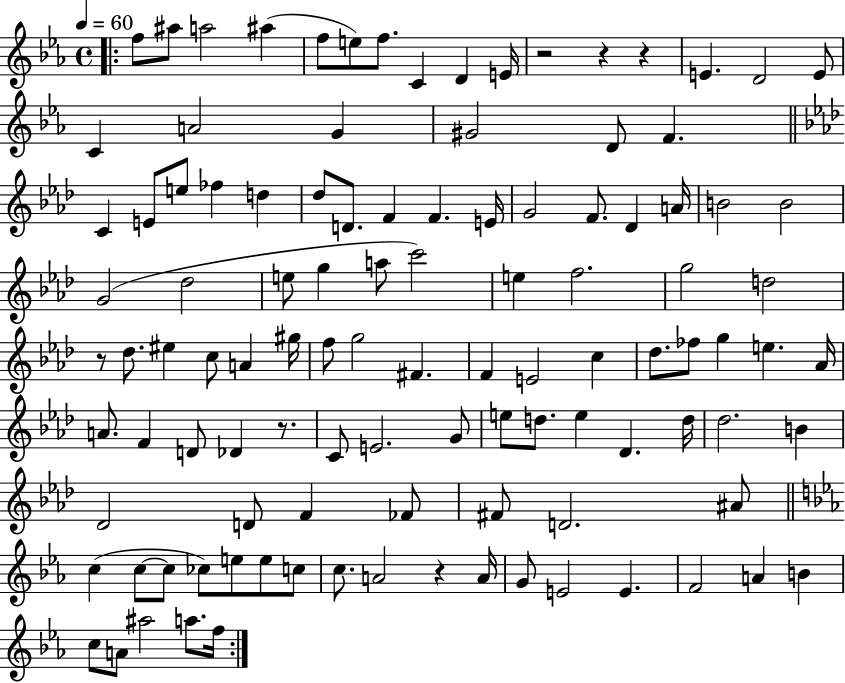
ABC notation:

X:1
T:
M:C
L:1/8
Q:1/4=60
K:Eb
|: f ^a =a4 (^a2 | f =e) f3/2 C2 D2 =E/2 | z4 z2 z2 | =E3 D4 =E |
C2 =A4 G2 | ^G4 D F3 ||
K:Ab
C2 =E =e _f2 =d2 | d =D3/2 F2 F3 =E/2 | G4 F3/2 D2 =A/2 | =B4 =B4 |
(G4 d4 | =e g2 =a c'4) | =e2 f6 | g4 =d4 |
z d3/2 ^e2 c =A2 ^g/2 | f g4 ^F3 | F2 =E4 c2 | d3/2 _f g2 =e3 A/2 |
=A3/2 F2 =D _D2 z3/2 | C =E6 G | =e =d3/2 =e2 _D3 =d/2 | d6 =B2 |
D4 =D F2 _F | ^F =D6 ^A ||
K:Eb
(c2 c- c _c) =e =e =c | c3/2 =A4 z2 =A/2 | G =E4 =E3 | F4 =A2 =B2 |
c =A ^a4 =a3/2 f/2 :|